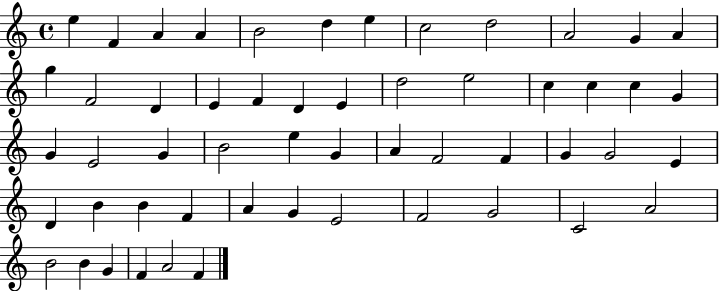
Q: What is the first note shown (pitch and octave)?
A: E5